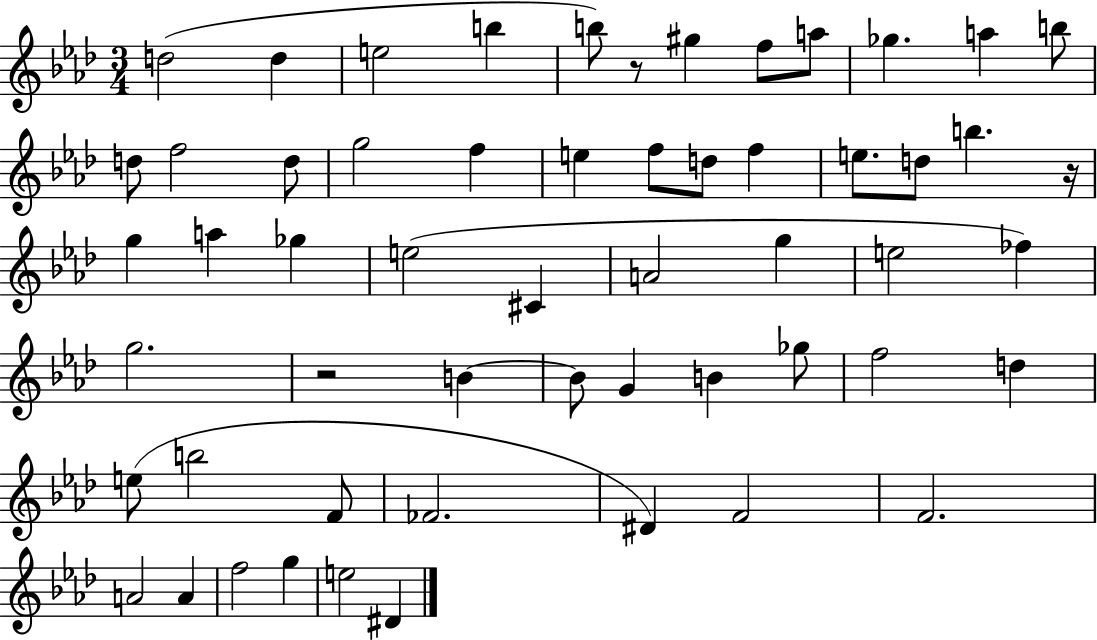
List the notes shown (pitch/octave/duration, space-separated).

D5/h D5/q E5/h B5/q B5/e R/e G#5/q F5/e A5/e Gb5/q. A5/q B5/e D5/e F5/h D5/e G5/h F5/q E5/q F5/e D5/e F5/q E5/e. D5/e B5/q. R/s G5/q A5/q Gb5/q E5/h C#4/q A4/h G5/q E5/h Fb5/q G5/h. R/h B4/q B4/e G4/q B4/q Gb5/e F5/h D5/q E5/e B5/h F4/e Fb4/h. D#4/q F4/h F4/h. A4/h A4/q F5/h G5/q E5/h D#4/q